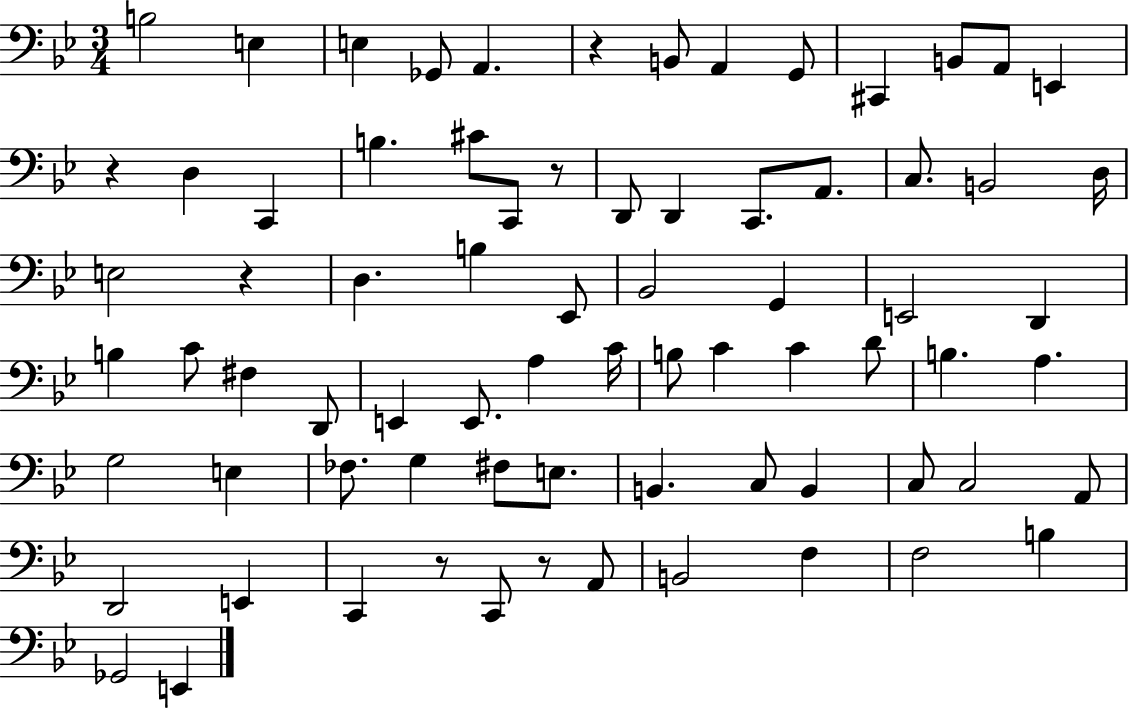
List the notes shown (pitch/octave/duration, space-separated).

B3/h E3/q E3/q Gb2/e A2/q. R/q B2/e A2/q G2/e C#2/q B2/e A2/e E2/q R/q D3/q C2/q B3/q. C#4/e C2/e R/e D2/e D2/q C2/e. A2/e. C3/e. B2/h D3/s E3/h R/q D3/q. B3/q Eb2/e Bb2/h G2/q E2/h D2/q B3/q C4/e F#3/q D2/e E2/q E2/e. A3/q C4/s B3/e C4/q C4/q D4/e B3/q. A3/q. G3/h E3/q Fb3/e. G3/q F#3/e E3/e. B2/q. C3/e B2/q C3/e C3/h A2/e D2/h E2/q C2/q R/e C2/e R/e A2/e B2/h F3/q F3/h B3/q Gb2/h E2/q